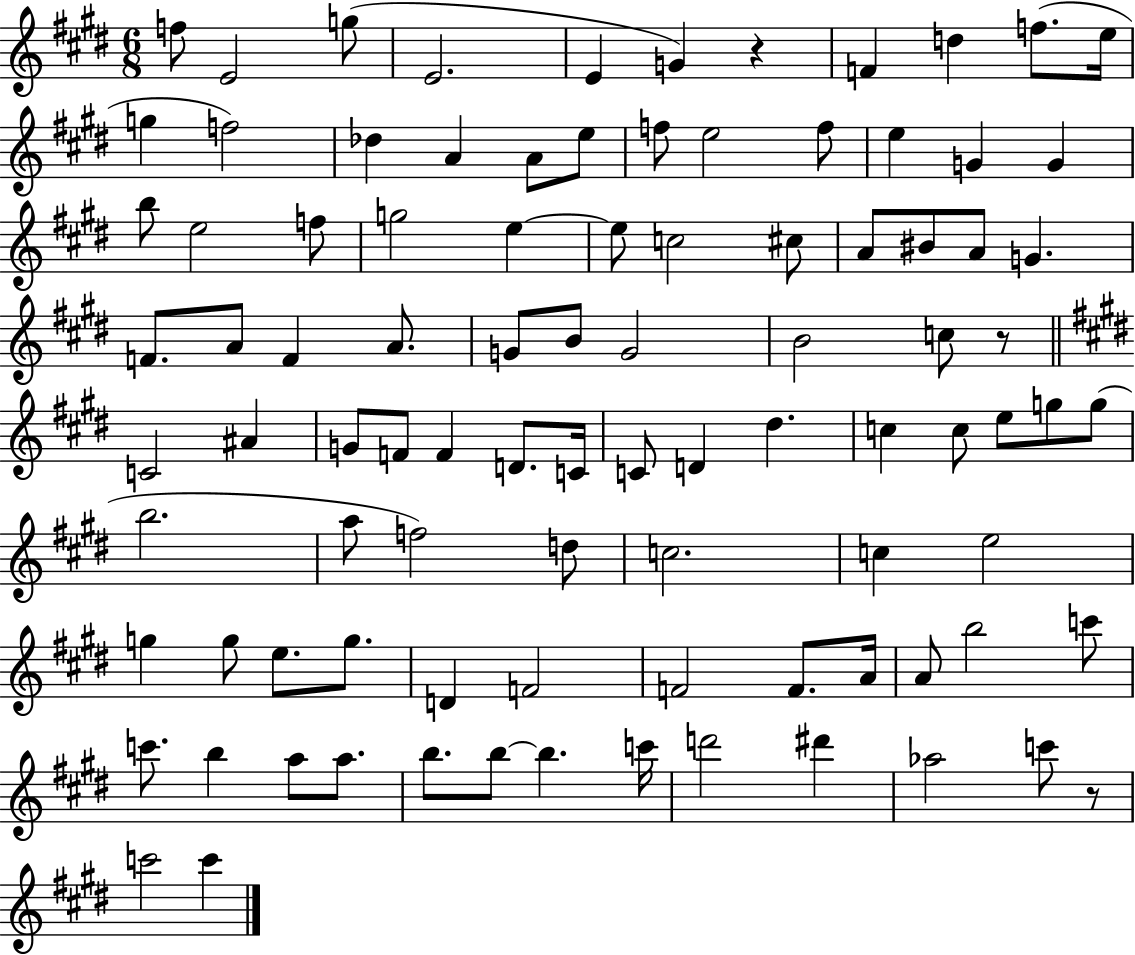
F5/e E4/h G5/e E4/h. E4/q G4/q R/q F4/q D5/q F5/e. E5/s G5/q F5/h Db5/q A4/q A4/e E5/e F5/e E5/h F5/e E5/q G4/q G4/q B5/e E5/h F5/e G5/h E5/q E5/e C5/h C#5/e A4/e B#4/e A4/e G4/q. F4/e. A4/e F4/q A4/e. G4/e B4/e G4/h B4/h C5/e R/e C4/h A#4/q G4/e F4/e F4/q D4/e. C4/s C4/e D4/q D#5/q. C5/q C5/e E5/e G5/e G5/e B5/h. A5/e F5/h D5/e C5/h. C5/q E5/h G5/q G5/e E5/e. G5/e. D4/q F4/h F4/h F4/e. A4/s A4/e B5/h C6/e C6/e. B5/q A5/e A5/e. B5/e. B5/e B5/q. C6/s D6/h D#6/q Ab5/h C6/e R/e C6/h C6/q